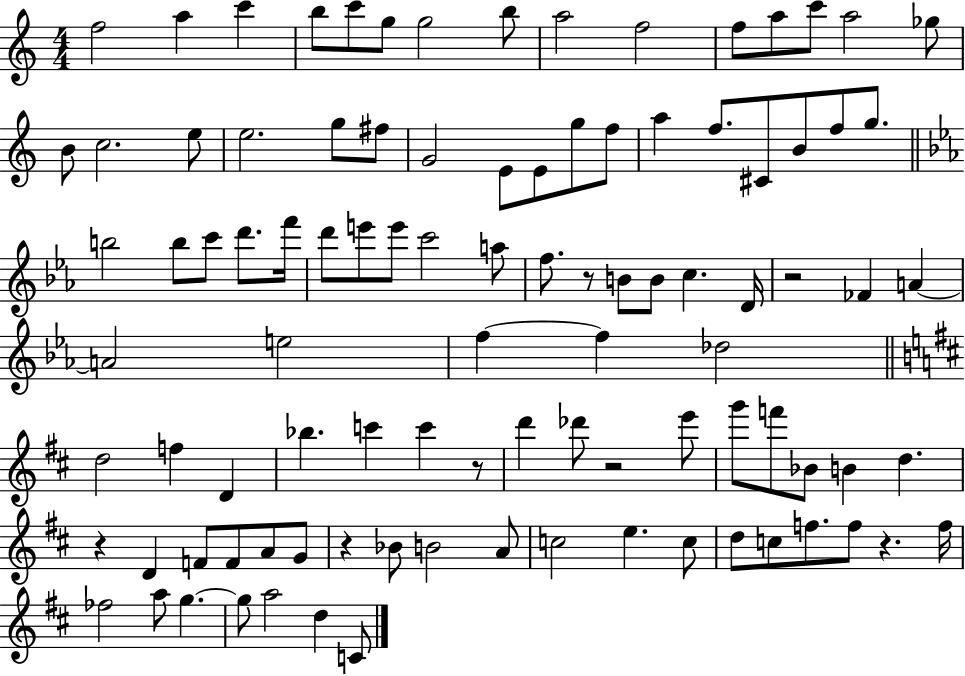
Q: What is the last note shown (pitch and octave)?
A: C4